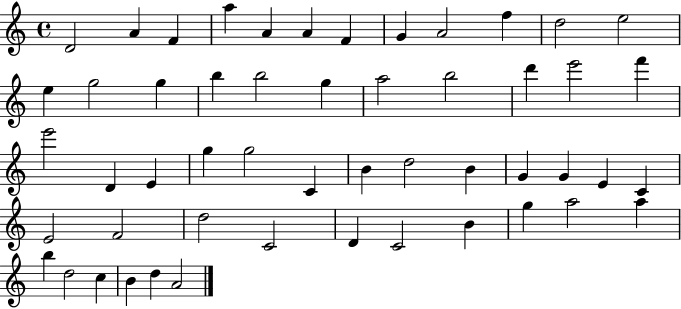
D4/h A4/q F4/q A5/q A4/q A4/q F4/q G4/q A4/h F5/q D5/h E5/h E5/q G5/h G5/q B5/q B5/h G5/q A5/h B5/h D6/q E6/h F6/q E6/h D4/q E4/q G5/q G5/h C4/q B4/q D5/h B4/q G4/q G4/q E4/q C4/q E4/h F4/h D5/h C4/h D4/q C4/h B4/q G5/q A5/h A5/q B5/q D5/h C5/q B4/q D5/q A4/h